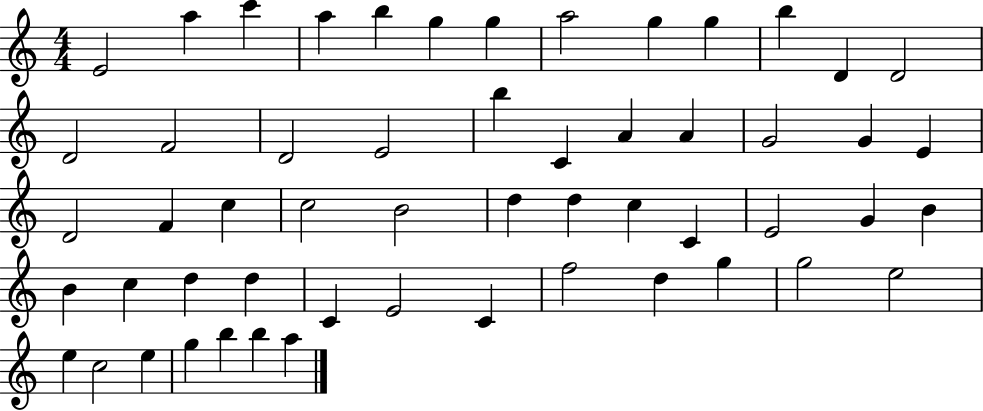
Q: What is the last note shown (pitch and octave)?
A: A5